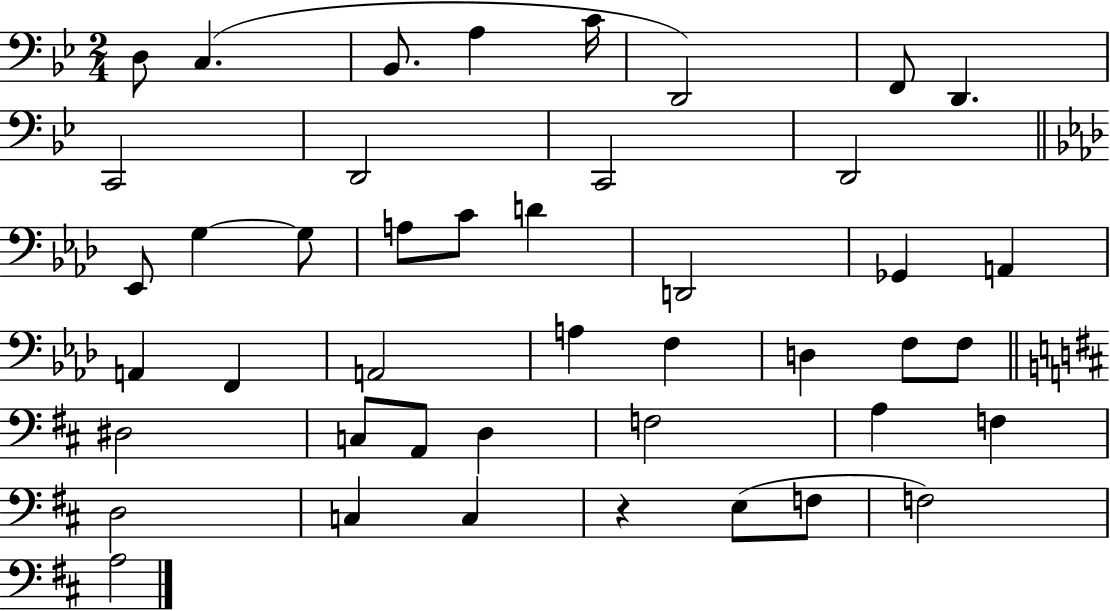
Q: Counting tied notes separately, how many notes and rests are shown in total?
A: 44